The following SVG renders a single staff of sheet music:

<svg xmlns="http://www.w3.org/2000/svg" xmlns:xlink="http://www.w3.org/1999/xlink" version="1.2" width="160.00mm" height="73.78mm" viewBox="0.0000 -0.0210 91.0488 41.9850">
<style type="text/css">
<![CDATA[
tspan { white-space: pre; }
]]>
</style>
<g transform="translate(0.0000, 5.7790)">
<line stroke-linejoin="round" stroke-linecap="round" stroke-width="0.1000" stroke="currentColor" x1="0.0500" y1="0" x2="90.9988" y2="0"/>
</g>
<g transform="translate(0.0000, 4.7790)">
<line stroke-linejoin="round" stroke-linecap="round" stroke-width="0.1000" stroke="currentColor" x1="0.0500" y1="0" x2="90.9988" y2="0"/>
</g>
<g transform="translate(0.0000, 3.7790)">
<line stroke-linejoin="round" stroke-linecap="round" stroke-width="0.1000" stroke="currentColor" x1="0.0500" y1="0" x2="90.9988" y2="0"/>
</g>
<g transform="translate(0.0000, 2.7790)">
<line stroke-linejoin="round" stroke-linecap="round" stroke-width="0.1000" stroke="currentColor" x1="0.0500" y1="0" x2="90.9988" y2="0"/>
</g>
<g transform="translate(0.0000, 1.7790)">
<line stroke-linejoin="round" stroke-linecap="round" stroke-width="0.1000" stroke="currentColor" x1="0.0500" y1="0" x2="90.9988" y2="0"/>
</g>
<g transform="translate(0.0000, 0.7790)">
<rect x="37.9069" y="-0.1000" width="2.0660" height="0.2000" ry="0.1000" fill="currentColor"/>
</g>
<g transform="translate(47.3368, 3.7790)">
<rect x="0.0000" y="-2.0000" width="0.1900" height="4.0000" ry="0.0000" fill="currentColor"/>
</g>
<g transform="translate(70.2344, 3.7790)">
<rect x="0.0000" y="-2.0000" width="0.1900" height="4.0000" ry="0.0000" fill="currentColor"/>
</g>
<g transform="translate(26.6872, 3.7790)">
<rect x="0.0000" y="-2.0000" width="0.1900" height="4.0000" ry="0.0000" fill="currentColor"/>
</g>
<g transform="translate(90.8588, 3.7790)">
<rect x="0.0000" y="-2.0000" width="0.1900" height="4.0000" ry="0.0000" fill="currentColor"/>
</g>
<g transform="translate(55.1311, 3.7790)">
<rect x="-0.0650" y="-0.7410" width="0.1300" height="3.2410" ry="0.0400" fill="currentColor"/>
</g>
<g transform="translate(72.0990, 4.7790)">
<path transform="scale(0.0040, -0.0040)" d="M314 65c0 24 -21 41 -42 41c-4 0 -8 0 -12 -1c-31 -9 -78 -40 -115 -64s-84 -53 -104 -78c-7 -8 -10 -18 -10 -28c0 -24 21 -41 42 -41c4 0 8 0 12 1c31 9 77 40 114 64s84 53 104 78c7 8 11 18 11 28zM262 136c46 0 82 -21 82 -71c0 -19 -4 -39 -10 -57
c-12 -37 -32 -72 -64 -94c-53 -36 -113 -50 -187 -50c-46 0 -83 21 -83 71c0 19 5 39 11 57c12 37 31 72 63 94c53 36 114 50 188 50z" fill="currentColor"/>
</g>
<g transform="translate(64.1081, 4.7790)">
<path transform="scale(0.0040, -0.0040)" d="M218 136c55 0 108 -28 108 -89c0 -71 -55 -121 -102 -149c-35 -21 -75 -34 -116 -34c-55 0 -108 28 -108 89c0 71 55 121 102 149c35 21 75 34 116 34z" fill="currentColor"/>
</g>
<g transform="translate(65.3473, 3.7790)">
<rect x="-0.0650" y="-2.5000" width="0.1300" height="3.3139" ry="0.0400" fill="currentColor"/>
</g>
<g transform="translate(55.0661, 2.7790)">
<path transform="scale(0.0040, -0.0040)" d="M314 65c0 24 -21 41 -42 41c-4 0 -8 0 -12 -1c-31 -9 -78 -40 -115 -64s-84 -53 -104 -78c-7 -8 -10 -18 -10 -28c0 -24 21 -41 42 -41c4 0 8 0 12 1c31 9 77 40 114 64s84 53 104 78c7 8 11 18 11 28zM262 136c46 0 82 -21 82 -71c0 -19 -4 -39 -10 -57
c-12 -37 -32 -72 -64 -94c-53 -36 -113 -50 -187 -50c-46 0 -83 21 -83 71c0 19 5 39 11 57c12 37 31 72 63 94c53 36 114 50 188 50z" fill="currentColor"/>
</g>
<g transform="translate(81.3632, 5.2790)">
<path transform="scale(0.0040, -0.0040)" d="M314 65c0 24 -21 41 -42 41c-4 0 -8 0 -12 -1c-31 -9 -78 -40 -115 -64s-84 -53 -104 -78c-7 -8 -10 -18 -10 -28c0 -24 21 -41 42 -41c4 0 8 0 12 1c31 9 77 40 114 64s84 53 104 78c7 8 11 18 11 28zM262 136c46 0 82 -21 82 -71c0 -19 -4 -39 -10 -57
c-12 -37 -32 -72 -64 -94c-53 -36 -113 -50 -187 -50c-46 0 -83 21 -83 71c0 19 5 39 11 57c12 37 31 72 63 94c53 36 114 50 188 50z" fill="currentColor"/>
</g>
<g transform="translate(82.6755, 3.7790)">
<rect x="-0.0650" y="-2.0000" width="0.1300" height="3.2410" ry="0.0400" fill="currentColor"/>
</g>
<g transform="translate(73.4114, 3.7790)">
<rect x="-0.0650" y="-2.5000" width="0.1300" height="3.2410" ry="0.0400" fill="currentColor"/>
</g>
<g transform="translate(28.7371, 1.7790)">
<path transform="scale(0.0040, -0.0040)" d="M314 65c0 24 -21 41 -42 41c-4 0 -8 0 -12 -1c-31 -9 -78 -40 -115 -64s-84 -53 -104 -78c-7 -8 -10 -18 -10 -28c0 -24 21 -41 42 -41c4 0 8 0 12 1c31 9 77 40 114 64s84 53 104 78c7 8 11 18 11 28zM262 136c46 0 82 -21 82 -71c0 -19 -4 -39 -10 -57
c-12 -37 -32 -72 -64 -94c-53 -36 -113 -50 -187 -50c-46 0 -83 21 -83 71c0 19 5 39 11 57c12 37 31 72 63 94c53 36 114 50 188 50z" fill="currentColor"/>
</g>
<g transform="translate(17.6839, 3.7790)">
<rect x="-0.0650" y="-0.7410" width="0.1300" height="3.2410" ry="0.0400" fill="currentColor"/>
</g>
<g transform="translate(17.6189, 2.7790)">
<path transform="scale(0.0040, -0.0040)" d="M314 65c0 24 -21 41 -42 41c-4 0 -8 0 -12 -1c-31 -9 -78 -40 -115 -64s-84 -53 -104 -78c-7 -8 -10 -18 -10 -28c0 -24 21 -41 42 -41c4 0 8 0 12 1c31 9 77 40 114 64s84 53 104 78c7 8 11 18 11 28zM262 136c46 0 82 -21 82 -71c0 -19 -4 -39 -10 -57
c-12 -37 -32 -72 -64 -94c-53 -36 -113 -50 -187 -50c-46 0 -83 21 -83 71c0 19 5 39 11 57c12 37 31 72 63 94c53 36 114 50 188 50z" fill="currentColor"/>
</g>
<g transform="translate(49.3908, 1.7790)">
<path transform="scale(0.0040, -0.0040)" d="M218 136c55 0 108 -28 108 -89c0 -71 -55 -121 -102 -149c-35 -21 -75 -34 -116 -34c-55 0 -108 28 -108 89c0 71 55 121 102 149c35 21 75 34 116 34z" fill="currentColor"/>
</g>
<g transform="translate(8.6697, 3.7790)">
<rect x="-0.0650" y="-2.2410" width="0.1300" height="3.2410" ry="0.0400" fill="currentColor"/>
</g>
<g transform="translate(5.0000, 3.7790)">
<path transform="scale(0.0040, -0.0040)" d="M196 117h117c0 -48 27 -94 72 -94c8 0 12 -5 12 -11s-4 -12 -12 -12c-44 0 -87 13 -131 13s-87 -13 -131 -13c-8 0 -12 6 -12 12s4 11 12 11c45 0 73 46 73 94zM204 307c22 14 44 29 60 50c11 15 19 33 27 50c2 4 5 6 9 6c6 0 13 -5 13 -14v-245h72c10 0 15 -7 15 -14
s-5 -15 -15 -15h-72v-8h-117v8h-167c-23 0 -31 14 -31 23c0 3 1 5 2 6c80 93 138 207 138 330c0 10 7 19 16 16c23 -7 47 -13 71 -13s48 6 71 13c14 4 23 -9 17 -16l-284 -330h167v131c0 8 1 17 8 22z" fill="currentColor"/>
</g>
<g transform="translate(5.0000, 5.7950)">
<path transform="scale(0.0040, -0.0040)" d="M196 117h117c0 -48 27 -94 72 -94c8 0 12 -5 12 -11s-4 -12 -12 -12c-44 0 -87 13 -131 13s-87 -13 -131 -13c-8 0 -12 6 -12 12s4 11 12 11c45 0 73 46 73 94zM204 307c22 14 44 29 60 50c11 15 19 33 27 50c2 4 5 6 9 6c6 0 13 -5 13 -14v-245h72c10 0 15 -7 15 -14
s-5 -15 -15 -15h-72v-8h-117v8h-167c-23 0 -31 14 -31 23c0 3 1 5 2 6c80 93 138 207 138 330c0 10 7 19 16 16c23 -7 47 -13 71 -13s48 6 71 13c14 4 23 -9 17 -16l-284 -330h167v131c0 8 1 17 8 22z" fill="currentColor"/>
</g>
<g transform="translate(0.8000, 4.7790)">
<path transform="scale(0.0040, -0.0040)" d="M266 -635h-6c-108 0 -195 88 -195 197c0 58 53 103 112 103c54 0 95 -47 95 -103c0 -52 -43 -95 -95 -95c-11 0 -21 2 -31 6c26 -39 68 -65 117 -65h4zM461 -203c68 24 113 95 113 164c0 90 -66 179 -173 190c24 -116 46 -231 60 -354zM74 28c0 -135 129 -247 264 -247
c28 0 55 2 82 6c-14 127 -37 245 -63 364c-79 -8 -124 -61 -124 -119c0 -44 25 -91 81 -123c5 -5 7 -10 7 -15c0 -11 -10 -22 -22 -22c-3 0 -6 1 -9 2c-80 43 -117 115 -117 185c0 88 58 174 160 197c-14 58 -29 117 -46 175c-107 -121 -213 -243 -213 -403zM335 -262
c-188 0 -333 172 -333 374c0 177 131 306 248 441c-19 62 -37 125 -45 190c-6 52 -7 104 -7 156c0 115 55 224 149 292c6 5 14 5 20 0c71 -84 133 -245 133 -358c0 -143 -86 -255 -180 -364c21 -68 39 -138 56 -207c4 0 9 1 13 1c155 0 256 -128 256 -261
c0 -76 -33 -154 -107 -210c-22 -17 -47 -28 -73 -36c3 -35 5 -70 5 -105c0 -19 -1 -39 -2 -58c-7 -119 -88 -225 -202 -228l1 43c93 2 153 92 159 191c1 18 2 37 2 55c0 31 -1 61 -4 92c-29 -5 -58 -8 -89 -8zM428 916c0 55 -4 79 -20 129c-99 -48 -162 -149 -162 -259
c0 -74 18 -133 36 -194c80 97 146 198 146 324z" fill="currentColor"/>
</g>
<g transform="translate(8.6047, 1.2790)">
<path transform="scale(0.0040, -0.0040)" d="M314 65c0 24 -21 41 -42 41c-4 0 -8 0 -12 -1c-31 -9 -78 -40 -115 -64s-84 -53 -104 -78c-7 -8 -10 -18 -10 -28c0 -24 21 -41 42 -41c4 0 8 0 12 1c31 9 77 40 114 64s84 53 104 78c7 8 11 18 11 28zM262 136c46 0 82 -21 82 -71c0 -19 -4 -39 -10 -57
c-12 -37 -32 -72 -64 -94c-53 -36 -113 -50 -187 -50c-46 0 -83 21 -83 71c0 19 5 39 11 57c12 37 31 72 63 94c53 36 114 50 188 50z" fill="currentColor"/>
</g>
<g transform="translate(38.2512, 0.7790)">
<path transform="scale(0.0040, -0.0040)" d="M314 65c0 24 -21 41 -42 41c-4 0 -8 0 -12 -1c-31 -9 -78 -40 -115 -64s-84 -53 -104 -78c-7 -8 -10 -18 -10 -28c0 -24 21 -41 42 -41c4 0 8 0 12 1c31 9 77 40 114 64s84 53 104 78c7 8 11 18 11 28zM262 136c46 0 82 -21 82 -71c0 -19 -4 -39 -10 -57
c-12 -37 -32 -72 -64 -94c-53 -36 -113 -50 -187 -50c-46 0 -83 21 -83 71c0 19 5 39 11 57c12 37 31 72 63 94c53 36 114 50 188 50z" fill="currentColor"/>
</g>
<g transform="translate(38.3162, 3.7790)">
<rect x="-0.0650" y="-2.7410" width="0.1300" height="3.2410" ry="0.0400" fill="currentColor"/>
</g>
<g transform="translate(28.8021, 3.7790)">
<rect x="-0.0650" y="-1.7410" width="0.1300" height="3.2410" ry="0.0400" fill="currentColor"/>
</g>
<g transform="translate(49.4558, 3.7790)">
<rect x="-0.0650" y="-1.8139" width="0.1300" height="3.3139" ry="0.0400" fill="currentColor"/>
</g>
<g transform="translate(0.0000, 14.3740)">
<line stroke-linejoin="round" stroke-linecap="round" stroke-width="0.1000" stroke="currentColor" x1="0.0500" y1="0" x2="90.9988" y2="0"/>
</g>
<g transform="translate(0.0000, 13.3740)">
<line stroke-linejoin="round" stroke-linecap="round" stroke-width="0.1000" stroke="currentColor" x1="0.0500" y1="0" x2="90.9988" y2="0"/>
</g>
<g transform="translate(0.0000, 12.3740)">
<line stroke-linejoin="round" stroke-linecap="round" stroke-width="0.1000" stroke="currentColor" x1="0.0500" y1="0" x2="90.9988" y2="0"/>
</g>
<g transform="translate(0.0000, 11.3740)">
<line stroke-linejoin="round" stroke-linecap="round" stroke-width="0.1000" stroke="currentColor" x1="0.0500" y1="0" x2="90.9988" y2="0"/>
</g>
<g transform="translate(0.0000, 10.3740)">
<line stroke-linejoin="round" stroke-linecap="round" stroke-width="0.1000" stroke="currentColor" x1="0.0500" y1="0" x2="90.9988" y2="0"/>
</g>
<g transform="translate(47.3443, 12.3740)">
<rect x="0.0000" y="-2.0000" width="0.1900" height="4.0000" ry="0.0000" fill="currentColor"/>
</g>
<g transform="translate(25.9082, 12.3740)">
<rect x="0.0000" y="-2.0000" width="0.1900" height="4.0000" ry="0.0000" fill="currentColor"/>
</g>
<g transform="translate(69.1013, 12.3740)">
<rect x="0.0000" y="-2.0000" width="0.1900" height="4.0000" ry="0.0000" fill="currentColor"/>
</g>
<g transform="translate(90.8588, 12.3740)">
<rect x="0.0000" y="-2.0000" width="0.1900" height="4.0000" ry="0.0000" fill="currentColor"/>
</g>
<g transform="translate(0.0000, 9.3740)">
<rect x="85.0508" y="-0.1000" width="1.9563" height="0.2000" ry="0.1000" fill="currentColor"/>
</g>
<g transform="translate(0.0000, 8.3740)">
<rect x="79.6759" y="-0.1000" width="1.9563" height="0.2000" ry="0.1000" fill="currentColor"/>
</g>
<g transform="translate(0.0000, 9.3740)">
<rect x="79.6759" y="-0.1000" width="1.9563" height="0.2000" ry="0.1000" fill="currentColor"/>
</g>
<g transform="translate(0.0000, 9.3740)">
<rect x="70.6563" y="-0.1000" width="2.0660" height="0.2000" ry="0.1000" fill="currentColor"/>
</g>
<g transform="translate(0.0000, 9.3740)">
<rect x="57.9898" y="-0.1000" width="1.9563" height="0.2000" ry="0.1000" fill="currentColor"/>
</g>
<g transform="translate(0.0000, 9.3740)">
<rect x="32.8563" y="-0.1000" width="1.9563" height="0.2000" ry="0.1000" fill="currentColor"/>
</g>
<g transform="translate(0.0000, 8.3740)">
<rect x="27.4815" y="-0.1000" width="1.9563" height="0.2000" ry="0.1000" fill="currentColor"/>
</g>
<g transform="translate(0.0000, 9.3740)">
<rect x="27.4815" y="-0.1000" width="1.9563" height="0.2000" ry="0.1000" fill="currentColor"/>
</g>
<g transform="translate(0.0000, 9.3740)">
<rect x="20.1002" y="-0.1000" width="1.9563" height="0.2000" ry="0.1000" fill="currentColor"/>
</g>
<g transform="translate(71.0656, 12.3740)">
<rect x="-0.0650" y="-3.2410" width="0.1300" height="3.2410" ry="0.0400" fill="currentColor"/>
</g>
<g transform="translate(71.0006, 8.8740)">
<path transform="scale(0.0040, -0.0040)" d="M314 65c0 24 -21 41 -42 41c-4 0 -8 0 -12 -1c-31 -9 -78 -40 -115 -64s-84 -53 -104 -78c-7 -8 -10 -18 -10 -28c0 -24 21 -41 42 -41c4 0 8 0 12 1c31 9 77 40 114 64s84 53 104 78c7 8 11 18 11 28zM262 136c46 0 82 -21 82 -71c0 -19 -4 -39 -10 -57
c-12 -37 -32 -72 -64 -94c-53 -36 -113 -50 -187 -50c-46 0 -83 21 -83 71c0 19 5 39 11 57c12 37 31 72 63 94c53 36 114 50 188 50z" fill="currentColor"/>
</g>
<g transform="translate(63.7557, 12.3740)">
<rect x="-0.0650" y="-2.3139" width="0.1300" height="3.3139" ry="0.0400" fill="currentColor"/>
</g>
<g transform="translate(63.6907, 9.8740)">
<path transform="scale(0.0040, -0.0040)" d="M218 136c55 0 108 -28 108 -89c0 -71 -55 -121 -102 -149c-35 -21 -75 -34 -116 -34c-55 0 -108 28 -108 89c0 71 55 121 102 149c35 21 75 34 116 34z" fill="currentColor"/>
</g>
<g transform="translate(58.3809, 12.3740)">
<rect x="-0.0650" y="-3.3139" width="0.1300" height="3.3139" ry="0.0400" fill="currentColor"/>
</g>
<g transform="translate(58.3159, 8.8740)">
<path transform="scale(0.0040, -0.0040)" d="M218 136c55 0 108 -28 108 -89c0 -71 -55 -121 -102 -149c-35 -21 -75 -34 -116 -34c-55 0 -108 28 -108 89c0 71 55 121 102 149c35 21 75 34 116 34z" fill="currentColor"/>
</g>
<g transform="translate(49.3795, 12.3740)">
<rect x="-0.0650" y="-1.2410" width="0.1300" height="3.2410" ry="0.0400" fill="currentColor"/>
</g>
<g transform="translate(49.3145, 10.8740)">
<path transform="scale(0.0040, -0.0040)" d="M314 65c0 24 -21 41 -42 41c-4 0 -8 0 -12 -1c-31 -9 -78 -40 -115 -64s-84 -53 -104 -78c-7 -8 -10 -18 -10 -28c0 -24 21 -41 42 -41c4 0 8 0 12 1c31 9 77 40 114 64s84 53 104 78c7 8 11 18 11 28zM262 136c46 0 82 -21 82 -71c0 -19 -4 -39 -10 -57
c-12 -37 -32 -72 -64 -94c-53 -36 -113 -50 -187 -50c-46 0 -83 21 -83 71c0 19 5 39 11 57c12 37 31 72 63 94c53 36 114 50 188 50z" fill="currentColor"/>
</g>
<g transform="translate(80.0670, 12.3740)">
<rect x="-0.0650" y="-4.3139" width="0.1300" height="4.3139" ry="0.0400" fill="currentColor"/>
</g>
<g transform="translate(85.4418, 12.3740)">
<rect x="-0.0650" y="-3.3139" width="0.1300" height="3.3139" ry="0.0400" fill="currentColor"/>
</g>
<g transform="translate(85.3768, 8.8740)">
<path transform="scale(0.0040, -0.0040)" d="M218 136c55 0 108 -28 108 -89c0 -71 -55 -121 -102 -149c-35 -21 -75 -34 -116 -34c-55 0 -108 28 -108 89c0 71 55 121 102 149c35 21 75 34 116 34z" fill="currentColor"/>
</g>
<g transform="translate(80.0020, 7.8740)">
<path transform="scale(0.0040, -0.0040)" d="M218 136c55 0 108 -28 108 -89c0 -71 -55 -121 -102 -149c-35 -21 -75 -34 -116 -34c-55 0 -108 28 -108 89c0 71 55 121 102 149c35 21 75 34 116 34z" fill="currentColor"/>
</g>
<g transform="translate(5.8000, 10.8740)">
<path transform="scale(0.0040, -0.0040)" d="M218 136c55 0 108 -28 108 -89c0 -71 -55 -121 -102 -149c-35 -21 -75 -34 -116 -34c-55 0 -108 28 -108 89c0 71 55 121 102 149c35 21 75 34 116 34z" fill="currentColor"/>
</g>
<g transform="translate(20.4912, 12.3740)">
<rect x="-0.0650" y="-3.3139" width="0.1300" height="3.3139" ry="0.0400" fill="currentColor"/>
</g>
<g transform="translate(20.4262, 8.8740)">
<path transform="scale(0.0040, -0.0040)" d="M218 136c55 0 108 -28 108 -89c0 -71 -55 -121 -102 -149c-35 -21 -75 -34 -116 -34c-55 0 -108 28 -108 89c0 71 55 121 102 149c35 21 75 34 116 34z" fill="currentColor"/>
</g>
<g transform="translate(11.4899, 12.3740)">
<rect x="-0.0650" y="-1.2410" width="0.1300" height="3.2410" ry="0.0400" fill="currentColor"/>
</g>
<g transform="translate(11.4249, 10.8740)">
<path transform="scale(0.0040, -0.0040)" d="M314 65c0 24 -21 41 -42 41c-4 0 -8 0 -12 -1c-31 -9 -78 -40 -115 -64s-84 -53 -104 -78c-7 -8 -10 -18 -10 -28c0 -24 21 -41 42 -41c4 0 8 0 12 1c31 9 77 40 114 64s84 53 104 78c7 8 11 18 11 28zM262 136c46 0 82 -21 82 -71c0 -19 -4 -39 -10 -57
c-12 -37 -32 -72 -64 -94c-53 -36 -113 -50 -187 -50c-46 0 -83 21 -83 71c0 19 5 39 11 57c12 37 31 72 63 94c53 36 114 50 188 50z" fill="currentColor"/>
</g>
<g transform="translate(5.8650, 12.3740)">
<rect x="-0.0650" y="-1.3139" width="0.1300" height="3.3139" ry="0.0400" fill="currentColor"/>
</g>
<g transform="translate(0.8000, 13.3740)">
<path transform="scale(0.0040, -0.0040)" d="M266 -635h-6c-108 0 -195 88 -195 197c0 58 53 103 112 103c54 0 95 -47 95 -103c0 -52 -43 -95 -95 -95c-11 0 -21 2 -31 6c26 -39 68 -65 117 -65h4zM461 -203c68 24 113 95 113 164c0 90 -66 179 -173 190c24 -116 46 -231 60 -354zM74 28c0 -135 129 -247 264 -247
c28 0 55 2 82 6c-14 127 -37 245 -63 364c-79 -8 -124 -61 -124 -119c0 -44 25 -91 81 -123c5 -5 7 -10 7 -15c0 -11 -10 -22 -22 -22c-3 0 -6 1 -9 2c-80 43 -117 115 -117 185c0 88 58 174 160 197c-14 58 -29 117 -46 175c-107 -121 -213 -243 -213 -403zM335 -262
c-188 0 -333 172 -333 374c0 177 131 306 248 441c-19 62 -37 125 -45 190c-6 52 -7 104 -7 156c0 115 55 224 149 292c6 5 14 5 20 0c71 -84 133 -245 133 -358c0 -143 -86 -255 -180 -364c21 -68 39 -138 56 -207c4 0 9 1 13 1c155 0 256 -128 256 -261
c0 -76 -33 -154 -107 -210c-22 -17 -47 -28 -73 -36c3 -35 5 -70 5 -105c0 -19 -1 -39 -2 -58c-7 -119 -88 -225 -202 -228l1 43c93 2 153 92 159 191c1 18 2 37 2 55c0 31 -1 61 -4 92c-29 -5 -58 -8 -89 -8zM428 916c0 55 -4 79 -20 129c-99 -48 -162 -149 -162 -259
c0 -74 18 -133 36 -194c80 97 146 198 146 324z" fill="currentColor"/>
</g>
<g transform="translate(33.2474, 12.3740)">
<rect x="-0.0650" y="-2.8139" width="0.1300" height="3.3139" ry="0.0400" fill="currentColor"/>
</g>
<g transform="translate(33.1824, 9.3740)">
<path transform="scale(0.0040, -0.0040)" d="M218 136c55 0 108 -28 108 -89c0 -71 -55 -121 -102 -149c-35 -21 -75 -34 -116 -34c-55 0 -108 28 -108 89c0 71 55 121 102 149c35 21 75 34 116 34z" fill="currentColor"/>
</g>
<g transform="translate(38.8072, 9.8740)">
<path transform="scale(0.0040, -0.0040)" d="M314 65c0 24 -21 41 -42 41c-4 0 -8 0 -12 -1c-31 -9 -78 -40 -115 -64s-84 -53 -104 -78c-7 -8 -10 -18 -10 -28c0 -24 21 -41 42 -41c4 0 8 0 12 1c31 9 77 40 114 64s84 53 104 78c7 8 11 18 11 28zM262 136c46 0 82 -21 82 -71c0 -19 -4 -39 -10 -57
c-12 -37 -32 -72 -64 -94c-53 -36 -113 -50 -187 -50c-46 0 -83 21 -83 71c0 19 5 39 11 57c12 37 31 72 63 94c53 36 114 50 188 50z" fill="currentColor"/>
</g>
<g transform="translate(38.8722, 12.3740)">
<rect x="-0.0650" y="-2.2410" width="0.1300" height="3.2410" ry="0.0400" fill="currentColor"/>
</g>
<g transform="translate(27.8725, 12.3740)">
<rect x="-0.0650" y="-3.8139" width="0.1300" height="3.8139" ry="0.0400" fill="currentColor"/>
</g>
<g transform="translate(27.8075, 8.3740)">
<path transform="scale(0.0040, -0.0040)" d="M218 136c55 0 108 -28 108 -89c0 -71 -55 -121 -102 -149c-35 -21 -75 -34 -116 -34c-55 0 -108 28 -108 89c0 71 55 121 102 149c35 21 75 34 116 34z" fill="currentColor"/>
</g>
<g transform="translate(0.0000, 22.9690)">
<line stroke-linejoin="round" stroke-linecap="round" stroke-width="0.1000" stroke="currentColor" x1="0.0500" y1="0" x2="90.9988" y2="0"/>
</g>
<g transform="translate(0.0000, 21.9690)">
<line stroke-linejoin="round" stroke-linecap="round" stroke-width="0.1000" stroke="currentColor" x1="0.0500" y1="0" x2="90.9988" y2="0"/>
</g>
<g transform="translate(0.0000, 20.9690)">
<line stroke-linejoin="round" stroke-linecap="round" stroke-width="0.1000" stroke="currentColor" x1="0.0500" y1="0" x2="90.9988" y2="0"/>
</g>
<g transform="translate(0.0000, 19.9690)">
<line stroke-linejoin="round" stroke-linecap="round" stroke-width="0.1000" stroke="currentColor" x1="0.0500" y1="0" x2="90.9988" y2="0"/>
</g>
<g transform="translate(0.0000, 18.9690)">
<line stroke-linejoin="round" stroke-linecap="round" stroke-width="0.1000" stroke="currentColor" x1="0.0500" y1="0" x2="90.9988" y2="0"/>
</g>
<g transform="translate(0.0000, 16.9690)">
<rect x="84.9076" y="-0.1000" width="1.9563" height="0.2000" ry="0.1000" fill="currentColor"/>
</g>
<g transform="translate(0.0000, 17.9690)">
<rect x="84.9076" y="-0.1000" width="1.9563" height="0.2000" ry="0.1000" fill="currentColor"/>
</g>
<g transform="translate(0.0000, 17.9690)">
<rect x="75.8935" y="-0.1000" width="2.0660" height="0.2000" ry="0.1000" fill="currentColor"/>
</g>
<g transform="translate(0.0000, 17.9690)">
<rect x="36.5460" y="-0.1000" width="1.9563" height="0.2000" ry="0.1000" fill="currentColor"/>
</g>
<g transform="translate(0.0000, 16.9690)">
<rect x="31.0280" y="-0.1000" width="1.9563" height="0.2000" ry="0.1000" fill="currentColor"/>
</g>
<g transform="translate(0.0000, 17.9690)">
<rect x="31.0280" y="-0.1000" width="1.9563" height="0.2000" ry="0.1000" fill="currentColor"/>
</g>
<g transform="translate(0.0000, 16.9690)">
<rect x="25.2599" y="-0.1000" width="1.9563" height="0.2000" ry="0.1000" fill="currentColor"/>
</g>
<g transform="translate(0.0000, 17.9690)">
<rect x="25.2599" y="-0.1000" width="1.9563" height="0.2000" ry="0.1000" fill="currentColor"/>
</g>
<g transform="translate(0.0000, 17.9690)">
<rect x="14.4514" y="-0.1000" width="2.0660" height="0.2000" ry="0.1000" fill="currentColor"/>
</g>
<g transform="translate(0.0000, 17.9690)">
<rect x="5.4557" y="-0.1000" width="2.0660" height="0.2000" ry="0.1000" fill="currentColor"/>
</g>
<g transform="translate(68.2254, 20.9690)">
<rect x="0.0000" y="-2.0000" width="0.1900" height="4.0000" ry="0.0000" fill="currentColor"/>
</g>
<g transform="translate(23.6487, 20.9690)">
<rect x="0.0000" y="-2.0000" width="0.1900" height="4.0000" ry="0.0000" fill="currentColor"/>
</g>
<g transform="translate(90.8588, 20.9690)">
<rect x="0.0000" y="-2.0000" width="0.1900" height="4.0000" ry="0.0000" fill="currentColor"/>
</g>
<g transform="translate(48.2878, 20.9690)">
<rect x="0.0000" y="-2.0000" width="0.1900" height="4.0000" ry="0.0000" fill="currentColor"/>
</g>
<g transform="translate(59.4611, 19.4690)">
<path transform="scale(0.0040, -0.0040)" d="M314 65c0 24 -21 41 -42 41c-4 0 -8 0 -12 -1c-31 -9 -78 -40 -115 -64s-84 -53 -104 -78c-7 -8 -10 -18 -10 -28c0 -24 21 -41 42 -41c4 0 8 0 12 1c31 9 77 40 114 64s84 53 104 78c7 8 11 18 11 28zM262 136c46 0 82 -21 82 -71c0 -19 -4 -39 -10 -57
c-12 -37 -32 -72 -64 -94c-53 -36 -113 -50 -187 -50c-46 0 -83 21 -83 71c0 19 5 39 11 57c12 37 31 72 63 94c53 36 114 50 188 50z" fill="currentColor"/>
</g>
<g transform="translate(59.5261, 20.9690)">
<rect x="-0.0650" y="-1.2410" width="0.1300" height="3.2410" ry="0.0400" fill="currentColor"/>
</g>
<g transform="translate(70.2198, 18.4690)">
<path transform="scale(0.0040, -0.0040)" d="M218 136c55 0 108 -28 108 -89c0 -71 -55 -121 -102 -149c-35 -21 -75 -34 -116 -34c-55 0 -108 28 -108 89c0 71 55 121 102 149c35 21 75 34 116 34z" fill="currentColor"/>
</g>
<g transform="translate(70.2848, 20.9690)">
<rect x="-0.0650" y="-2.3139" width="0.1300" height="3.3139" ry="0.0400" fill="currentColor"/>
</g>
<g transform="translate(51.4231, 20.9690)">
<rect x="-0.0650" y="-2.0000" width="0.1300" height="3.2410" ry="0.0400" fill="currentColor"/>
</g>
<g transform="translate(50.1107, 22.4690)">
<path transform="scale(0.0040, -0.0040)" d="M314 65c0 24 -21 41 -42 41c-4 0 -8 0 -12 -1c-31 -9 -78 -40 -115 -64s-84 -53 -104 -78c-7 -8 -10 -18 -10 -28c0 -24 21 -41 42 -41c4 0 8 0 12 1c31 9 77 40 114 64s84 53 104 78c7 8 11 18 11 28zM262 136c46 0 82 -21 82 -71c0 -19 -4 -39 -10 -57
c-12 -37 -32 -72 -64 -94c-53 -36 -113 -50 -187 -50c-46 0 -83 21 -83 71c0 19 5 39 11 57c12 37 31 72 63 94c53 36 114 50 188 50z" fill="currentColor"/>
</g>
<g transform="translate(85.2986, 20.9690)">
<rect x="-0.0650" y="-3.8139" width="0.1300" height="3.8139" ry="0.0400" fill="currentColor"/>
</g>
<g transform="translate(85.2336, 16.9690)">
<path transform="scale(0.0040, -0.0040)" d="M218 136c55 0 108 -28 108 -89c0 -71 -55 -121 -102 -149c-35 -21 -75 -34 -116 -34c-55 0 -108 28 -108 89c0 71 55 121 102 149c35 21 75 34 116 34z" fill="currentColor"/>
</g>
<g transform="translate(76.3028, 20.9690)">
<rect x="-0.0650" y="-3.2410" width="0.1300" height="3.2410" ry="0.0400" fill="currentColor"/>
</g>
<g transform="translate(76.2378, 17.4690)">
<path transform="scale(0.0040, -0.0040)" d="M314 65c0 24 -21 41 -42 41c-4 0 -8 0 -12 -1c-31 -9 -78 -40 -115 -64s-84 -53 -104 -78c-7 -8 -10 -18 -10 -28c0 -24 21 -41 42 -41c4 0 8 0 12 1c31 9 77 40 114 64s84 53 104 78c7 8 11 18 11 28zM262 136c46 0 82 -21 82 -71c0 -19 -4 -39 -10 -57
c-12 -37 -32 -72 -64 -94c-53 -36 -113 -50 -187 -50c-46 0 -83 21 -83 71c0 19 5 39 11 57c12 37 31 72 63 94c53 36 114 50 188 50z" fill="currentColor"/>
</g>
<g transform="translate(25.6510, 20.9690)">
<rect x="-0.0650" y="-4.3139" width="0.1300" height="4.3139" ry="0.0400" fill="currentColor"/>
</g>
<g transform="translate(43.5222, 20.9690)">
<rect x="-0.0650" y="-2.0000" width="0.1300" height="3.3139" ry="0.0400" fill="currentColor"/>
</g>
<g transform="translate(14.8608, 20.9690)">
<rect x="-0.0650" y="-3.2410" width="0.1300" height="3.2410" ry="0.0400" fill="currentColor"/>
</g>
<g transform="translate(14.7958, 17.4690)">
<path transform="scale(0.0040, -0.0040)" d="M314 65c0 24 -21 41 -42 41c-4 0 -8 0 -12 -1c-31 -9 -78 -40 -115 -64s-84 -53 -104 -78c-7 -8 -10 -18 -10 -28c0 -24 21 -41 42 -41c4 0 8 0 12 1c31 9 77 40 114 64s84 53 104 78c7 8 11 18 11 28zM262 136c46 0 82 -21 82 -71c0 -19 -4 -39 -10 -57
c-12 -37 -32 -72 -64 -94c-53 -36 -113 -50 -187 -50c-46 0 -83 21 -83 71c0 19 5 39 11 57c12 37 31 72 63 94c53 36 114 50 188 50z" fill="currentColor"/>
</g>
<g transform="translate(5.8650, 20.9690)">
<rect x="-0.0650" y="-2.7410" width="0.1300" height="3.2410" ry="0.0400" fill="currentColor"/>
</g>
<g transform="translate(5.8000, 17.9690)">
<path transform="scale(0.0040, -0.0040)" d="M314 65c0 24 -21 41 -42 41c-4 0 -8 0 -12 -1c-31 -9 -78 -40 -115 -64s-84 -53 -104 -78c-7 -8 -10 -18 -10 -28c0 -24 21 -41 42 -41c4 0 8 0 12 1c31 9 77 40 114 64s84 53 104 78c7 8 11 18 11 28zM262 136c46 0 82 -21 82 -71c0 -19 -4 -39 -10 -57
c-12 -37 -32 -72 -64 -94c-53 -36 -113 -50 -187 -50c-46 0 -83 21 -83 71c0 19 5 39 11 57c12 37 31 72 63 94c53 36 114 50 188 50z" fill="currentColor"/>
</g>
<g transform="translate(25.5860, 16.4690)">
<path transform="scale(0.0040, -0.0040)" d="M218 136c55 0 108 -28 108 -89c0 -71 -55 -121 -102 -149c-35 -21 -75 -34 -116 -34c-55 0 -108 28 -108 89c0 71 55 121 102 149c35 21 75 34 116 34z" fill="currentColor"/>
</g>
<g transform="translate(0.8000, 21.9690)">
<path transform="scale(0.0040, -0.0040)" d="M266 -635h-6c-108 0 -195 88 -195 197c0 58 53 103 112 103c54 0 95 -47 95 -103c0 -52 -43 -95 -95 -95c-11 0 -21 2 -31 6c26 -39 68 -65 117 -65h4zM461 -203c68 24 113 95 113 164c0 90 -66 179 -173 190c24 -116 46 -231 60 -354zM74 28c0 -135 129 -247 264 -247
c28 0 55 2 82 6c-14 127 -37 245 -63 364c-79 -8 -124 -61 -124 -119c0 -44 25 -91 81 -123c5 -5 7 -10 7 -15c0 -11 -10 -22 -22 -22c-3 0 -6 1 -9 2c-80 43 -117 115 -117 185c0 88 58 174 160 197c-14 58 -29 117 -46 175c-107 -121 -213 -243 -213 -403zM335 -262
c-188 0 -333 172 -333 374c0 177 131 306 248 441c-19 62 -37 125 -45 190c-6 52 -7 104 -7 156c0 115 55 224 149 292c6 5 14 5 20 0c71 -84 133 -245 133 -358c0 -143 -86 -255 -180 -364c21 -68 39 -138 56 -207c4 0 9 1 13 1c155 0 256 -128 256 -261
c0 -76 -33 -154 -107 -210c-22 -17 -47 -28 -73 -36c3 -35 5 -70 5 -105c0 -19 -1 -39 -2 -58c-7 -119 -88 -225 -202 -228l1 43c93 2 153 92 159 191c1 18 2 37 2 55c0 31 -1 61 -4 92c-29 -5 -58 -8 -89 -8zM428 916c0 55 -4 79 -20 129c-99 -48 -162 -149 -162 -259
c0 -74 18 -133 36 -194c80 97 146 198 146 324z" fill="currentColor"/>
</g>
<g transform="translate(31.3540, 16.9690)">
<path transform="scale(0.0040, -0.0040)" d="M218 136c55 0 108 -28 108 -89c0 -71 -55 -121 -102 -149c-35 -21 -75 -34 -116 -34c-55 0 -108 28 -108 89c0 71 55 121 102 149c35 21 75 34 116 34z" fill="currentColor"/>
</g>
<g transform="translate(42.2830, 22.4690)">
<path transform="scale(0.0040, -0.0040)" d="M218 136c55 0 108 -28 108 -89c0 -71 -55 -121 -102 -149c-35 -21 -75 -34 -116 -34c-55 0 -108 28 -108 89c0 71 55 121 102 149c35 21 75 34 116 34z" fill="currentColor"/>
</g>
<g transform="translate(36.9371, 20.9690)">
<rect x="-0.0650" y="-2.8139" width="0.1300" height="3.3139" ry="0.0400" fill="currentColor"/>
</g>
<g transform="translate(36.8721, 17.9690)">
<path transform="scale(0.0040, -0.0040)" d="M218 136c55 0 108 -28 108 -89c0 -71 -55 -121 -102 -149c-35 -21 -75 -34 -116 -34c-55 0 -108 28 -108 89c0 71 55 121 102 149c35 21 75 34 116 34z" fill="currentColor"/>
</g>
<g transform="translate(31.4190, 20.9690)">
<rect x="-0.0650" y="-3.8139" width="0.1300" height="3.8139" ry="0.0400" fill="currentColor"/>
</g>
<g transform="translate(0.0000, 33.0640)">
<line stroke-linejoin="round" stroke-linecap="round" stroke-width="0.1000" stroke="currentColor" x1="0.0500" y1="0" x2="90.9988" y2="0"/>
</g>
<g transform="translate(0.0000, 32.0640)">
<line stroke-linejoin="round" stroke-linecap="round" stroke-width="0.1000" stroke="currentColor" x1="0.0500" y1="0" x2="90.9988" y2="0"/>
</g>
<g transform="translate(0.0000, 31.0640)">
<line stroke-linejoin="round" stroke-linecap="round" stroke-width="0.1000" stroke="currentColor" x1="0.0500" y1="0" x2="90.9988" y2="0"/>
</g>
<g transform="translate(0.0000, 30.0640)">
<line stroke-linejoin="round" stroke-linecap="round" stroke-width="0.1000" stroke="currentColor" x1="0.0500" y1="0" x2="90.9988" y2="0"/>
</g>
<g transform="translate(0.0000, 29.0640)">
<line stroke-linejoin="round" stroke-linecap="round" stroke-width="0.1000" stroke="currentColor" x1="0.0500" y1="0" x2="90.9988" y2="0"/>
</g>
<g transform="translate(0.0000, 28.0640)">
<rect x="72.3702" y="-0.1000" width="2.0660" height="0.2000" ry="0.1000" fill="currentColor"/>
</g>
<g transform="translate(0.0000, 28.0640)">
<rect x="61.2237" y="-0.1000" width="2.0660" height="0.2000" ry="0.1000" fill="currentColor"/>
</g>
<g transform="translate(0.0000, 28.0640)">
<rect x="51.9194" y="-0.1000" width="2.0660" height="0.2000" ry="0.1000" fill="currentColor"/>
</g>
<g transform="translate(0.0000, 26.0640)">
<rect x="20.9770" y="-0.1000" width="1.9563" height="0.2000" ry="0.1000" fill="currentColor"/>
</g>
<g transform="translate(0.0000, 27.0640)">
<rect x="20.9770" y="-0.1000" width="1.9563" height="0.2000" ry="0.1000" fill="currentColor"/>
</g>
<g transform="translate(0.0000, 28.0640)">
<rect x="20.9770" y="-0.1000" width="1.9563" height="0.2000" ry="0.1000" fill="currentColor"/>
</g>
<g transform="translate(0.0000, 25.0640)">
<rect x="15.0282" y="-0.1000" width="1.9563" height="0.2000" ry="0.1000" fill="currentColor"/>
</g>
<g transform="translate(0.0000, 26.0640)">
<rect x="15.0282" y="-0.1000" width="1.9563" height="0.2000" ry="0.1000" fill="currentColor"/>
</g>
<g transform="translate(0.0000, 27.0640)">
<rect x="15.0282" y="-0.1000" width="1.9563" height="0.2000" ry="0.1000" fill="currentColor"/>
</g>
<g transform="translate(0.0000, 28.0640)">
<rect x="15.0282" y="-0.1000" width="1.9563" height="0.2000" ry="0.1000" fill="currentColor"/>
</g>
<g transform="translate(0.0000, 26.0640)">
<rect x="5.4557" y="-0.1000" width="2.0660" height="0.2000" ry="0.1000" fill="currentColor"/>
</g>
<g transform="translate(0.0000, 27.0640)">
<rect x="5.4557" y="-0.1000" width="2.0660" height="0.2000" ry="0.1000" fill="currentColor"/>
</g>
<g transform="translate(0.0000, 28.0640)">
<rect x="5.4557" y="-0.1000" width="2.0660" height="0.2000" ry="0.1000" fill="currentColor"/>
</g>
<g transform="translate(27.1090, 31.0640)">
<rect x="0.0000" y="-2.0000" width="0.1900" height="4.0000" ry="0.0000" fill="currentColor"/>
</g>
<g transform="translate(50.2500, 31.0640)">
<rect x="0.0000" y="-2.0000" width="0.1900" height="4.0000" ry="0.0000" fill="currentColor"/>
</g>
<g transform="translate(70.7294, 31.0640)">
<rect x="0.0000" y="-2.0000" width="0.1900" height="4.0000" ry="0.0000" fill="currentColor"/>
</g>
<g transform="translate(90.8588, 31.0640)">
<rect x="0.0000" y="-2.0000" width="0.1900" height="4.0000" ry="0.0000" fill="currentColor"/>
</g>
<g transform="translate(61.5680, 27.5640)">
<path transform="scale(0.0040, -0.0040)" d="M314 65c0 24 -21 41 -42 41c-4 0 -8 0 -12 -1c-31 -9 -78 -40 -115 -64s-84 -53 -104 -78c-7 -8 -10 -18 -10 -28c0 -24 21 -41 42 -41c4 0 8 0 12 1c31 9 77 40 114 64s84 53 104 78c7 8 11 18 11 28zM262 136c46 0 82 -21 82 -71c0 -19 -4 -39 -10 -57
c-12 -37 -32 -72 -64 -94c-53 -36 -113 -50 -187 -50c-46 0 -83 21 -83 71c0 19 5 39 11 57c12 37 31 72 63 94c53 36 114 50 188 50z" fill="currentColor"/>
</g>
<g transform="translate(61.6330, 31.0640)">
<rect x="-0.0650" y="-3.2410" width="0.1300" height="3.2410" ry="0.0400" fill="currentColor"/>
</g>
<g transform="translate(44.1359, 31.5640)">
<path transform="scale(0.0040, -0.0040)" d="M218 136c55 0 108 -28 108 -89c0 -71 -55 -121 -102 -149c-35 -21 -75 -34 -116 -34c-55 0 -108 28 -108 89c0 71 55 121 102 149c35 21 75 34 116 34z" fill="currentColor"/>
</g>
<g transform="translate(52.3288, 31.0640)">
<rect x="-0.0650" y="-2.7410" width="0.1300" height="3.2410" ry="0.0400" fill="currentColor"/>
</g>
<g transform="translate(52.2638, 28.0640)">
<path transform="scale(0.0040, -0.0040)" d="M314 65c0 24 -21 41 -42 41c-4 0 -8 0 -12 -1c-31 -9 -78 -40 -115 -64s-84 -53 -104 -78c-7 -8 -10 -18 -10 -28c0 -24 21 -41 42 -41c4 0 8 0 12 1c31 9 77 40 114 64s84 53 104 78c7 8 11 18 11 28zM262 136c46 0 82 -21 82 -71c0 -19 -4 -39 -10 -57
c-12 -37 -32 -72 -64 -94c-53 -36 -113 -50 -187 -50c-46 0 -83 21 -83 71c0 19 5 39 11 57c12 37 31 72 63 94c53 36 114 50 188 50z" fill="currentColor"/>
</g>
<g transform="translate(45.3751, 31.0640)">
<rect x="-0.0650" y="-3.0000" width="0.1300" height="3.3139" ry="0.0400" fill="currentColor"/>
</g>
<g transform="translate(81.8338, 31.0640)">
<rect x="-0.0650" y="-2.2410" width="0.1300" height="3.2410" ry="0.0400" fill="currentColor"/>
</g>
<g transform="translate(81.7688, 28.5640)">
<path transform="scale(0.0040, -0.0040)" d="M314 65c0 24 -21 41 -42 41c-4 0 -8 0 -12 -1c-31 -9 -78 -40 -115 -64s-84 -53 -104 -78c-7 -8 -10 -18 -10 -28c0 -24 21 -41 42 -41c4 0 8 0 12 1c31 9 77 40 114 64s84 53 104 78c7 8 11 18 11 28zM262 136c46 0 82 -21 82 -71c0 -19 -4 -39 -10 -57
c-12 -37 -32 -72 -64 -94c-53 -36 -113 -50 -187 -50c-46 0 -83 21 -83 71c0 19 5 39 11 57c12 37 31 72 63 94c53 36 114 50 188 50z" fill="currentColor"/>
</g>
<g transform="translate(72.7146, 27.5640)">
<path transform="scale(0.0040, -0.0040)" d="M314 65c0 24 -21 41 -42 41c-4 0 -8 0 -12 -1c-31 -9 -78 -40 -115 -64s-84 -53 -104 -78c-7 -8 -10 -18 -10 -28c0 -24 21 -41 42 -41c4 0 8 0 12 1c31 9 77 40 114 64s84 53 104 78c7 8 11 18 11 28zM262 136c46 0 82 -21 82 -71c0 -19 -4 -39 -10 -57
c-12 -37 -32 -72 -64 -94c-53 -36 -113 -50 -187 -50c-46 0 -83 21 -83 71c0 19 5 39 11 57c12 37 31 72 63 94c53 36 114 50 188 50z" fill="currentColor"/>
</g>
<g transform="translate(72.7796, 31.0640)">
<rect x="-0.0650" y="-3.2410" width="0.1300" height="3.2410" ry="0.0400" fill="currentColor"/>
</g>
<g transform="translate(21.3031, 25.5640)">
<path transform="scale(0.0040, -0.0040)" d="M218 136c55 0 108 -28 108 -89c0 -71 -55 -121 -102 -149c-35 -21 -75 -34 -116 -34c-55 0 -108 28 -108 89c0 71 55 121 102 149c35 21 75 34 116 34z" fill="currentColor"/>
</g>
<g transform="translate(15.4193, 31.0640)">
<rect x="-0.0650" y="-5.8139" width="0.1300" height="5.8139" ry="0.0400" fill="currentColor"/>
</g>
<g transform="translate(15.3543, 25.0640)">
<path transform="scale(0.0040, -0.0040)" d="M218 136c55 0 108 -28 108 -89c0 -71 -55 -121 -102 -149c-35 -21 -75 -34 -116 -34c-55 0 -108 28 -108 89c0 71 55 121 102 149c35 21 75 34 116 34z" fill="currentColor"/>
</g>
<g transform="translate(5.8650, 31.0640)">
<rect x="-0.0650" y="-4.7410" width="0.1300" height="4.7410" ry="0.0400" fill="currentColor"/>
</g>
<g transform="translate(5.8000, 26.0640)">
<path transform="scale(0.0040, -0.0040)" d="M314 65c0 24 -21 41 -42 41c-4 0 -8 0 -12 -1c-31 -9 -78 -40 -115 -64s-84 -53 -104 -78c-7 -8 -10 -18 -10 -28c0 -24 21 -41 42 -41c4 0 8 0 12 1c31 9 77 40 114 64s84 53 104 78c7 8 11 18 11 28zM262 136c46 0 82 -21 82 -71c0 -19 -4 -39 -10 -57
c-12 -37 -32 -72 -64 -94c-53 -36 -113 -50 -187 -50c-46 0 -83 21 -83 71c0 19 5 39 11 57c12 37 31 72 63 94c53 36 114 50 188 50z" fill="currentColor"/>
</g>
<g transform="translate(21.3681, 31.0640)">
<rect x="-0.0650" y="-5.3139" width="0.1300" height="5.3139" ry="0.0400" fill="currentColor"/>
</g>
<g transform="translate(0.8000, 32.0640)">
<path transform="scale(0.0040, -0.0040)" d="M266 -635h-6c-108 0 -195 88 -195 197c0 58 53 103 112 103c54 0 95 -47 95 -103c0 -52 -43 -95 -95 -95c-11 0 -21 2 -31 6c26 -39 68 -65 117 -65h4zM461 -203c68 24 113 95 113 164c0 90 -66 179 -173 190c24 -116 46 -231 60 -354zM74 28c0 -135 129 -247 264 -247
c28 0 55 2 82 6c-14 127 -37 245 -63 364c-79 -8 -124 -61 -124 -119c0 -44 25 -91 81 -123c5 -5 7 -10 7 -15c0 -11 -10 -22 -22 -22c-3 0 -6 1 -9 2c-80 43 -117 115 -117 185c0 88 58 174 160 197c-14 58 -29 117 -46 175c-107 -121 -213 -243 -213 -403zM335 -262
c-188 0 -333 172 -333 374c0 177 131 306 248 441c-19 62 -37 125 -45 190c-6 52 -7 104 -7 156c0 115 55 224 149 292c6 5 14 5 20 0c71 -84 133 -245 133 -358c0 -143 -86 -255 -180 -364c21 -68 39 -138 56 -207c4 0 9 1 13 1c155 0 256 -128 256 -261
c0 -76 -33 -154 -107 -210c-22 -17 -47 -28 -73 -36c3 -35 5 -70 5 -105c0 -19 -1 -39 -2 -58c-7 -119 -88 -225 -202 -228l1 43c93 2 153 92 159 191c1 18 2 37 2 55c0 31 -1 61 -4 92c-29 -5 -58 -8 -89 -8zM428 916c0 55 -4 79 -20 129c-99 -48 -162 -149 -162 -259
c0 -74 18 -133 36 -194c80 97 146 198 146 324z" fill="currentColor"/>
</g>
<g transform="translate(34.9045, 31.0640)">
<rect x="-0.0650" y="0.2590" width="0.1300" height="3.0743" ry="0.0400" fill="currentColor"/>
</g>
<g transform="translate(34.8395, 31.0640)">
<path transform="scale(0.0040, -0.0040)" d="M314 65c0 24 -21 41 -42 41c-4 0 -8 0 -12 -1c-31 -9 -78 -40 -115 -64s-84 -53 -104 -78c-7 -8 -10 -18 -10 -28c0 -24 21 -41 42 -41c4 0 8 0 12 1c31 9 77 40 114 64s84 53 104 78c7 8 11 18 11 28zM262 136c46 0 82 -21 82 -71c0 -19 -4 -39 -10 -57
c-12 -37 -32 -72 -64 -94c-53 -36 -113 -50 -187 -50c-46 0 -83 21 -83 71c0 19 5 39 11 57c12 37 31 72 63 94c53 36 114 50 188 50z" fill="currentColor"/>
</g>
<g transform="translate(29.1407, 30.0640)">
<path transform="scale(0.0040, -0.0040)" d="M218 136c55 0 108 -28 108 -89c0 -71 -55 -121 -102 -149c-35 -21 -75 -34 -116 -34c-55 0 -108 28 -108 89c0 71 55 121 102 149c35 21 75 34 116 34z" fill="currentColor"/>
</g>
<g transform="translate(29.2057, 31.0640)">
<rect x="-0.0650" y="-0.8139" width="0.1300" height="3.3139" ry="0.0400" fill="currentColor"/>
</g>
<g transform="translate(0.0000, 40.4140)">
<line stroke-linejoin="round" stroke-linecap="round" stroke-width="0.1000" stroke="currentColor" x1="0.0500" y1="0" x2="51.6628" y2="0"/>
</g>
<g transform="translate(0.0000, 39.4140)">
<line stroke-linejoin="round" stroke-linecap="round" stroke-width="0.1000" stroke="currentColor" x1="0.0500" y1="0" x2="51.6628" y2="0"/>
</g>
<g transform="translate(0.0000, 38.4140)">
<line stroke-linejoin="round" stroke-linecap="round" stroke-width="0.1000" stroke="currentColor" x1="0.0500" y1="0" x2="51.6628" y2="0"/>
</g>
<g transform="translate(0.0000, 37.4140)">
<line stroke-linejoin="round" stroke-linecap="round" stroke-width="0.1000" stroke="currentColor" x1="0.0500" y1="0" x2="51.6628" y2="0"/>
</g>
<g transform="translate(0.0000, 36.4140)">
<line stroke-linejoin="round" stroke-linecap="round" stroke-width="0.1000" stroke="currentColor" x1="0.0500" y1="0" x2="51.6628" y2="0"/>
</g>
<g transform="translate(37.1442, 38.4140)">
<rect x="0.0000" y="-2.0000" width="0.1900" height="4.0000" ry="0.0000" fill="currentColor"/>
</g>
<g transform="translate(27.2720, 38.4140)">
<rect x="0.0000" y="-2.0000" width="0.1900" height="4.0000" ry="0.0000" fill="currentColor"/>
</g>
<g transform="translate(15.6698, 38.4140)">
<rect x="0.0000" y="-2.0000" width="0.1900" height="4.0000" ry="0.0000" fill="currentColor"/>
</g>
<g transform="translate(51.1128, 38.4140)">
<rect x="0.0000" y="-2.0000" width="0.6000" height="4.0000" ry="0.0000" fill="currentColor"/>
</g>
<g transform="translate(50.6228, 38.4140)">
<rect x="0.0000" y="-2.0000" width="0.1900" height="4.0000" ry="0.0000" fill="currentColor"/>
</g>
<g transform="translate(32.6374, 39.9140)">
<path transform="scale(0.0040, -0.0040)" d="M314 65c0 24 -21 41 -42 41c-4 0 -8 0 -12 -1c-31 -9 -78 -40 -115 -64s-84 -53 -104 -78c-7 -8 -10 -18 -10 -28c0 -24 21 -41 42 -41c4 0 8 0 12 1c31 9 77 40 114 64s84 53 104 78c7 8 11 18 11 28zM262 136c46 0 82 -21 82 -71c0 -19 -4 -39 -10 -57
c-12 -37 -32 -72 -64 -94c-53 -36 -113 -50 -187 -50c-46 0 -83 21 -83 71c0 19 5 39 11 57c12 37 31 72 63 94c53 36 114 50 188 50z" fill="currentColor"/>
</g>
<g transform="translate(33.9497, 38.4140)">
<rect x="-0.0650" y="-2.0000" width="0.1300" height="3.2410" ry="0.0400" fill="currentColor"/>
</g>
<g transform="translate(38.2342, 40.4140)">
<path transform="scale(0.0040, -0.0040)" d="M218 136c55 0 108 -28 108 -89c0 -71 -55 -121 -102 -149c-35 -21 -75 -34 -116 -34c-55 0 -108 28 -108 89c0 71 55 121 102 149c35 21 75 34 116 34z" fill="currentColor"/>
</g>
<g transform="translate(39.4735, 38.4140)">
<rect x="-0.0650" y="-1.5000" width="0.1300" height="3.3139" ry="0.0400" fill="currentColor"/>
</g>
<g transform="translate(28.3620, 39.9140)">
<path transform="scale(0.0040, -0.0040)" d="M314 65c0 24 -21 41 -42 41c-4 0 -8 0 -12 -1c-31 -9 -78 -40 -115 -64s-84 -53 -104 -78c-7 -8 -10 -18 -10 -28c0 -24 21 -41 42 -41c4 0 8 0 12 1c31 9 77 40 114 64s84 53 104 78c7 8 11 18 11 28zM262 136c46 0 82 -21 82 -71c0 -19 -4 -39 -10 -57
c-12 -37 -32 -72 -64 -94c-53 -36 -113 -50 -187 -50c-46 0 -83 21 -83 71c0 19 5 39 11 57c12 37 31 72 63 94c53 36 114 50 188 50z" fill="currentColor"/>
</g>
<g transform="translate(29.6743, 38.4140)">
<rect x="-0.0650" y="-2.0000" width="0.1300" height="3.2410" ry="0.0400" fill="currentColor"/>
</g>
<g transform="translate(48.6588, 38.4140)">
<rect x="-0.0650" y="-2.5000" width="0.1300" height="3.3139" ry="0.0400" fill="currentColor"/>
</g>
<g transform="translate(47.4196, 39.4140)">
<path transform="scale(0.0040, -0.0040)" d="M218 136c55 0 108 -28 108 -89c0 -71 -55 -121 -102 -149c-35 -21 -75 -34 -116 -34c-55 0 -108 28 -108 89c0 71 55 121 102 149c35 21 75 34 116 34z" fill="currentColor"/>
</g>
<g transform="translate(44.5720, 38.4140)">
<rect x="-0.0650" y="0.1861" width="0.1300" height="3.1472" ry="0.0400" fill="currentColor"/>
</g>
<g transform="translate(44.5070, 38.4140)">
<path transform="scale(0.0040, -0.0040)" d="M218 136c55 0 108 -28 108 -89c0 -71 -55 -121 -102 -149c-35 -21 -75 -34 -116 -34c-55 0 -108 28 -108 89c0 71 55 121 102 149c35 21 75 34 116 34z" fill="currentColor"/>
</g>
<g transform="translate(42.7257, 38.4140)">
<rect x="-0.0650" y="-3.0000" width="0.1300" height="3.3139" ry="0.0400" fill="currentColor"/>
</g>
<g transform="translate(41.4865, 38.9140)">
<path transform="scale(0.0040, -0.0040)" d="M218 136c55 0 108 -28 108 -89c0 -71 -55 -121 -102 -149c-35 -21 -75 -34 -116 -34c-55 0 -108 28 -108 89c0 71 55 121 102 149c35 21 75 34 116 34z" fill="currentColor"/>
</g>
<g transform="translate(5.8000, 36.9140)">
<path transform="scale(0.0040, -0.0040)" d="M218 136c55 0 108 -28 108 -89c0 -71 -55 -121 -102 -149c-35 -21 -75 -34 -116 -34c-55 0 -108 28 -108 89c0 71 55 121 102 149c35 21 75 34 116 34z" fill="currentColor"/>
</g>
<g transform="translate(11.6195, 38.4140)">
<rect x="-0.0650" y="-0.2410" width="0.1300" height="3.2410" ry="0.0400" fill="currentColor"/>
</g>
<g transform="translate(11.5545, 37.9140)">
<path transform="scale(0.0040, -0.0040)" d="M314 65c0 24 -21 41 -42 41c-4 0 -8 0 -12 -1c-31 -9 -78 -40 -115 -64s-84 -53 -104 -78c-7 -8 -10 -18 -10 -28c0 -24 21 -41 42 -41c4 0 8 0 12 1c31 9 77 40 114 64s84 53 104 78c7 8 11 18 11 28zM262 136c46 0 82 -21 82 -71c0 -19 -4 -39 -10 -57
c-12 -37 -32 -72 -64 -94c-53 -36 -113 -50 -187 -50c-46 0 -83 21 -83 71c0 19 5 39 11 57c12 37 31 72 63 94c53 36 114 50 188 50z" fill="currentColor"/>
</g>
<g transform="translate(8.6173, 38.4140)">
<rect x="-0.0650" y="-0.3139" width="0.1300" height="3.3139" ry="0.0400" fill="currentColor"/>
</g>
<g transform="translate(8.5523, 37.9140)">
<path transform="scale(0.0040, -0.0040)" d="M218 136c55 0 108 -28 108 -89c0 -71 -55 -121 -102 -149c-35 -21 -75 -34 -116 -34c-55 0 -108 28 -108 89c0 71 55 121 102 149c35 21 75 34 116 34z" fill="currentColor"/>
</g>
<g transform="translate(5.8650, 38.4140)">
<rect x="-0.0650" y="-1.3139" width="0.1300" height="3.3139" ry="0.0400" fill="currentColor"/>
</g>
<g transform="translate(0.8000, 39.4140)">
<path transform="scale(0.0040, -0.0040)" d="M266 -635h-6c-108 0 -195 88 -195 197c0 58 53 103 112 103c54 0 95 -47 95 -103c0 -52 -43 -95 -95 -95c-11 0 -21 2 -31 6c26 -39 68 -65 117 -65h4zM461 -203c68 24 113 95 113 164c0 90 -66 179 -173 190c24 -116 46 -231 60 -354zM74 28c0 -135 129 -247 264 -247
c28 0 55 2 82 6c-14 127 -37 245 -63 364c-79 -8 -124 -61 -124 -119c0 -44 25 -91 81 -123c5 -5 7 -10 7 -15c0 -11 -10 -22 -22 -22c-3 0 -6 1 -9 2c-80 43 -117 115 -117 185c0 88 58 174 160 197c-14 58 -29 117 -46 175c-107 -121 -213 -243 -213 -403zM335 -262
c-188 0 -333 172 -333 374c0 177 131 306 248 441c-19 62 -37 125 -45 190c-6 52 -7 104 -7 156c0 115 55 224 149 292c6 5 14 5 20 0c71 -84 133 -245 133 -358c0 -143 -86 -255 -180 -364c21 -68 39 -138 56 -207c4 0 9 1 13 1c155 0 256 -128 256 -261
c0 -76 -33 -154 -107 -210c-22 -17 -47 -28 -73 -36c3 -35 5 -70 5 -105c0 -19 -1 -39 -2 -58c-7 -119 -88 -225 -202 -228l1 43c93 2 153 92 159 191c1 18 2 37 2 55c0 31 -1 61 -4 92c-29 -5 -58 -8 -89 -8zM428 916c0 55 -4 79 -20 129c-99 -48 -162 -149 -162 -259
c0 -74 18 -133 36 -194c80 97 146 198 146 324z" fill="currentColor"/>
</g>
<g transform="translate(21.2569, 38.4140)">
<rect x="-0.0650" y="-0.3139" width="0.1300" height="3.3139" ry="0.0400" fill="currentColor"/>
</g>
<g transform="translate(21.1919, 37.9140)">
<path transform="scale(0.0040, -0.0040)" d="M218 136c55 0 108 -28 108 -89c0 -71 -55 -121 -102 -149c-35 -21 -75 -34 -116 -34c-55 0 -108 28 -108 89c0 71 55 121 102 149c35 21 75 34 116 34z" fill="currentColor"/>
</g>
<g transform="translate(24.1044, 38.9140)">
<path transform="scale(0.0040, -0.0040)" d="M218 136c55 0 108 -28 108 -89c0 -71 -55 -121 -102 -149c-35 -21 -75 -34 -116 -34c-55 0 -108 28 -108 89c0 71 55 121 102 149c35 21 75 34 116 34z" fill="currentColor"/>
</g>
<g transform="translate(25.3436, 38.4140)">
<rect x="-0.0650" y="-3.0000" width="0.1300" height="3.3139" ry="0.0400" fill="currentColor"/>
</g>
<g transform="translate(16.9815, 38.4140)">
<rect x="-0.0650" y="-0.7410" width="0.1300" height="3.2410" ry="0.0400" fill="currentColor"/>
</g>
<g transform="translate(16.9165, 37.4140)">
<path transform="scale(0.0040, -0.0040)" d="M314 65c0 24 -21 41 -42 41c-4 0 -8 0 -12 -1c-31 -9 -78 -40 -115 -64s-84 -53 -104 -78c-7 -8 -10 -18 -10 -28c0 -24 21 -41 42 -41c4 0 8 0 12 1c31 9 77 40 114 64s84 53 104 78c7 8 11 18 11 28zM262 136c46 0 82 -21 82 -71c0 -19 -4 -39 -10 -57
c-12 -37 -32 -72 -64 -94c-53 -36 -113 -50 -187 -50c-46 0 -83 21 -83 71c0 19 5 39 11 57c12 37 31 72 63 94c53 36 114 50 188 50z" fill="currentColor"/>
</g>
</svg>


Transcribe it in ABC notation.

X:1
T:
M:4/4
L:1/8
K:C
g4 d4 | f4 a4 | f2 d4 G2 | G4 F4 |
e2 e4 b2 | c'2 a2 g4 | e4 b2 g2 | b4 d'2 b2 |
a4 b4 | d'2 c'2 a2 F2 | F4 e4 | g2 b4 c'2 |
e'4 g'2 f'2 | d2 B4 A2 | a4 b4 | b4 g4 |
e2 c2 c4 | d4 c2 A2 | F4 F4 | E2 A2 B2 G2 |]